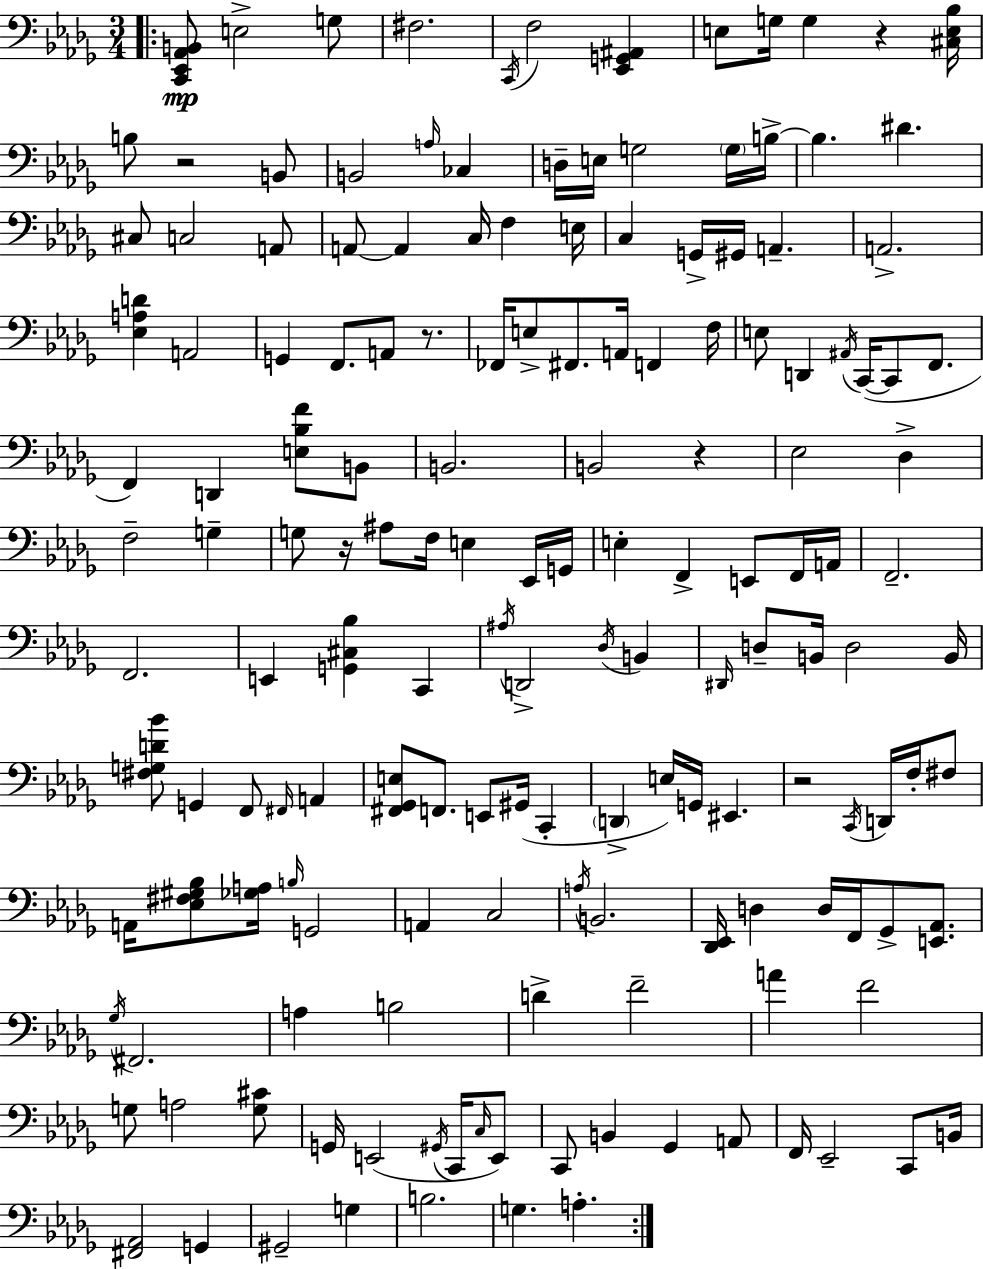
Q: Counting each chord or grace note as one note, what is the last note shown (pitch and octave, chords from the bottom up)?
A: A3